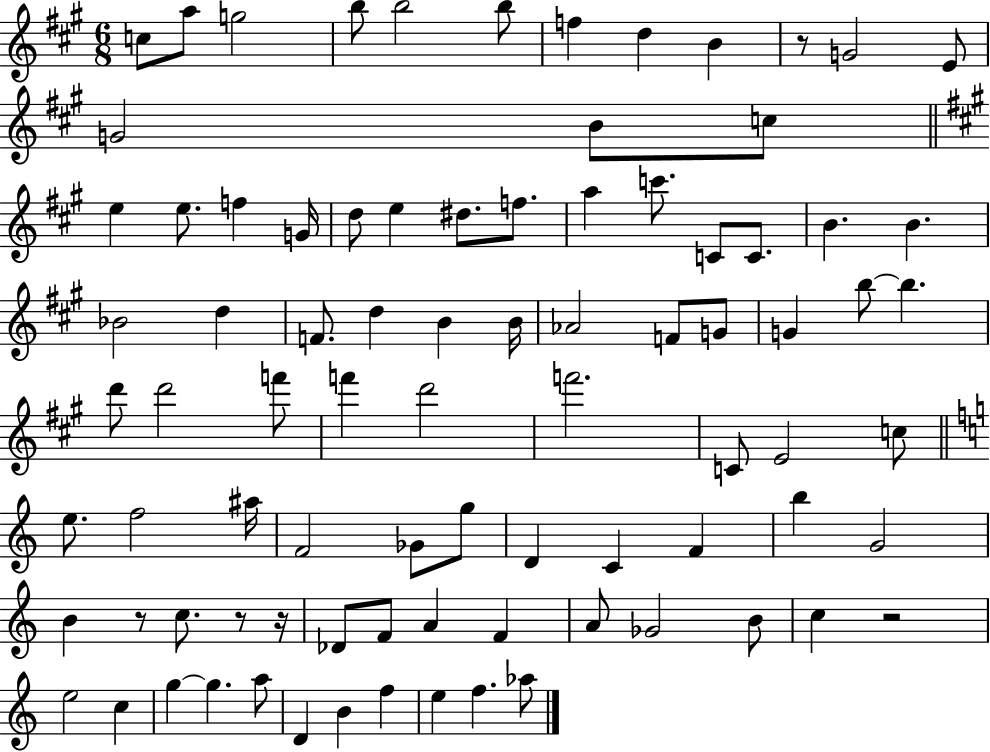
C5/e A5/e G5/h B5/e B5/h B5/e F5/q D5/q B4/q R/e G4/h E4/e G4/h B4/e C5/e E5/q E5/e. F5/q G4/s D5/e E5/q D#5/e. F5/e. A5/q C6/e. C4/e C4/e. B4/q. B4/q. Bb4/h D5/q F4/e. D5/q B4/q B4/s Ab4/h F4/e G4/e G4/q B5/e B5/q. D6/e D6/h F6/e F6/q D6/h F6/h. C4/e E4/h C5/e E5/e. F5/h A#5/s F4/h Gb4/e G5/e D4/q C4/q F4/q B5/q G4/h B4/q R/e C5/e. R/e R/s Db4/e F4/e A4/q F4/q A4/e Gb4/h B4/e C5/q R/h E5/h C5/q G5/q G5/q. A5/e D4/q B4/q F5/q E5/q F5/q. Ab5/e